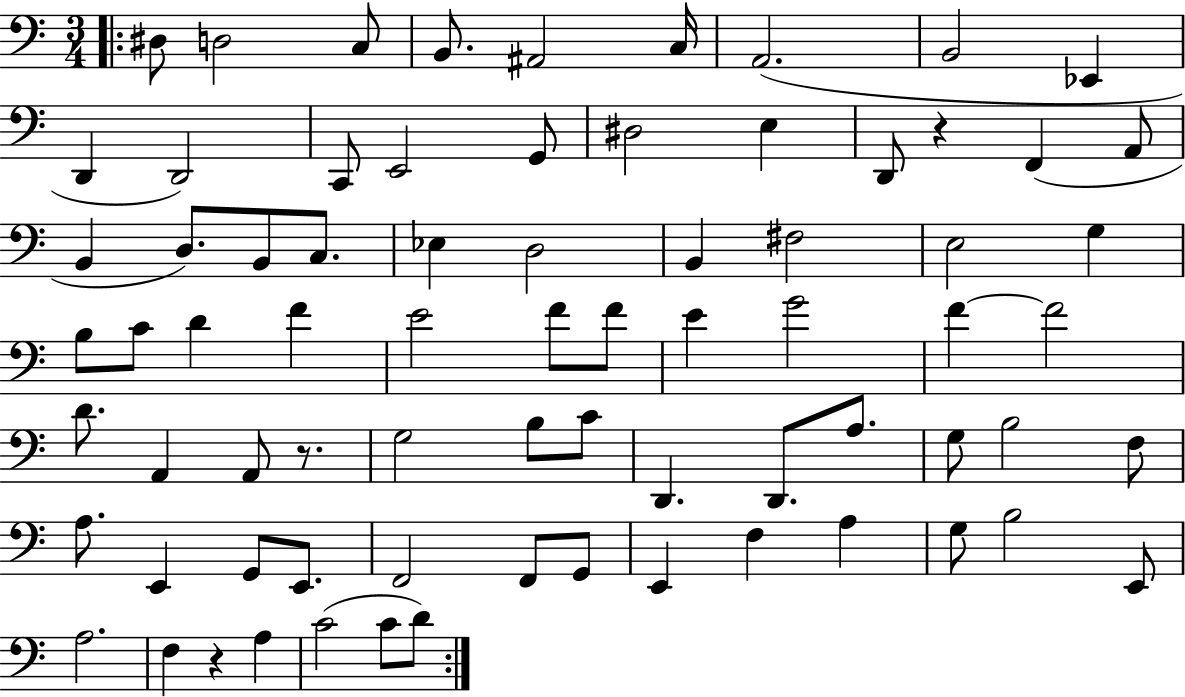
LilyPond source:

{
  \clef bass
  \numericTimeSignature
  \time 3/4
  \key c \major
  \repeat volta 2 { \bar ".|:" dis8 d2 c8 | b,8. ais,2 c16 | a,2.( | b,2 ees,4 | \break d,4 d,2) | c,8 e,2 g,8 | dis2 e4 | d,8 r4 f,4( a,8 | \break b,4 d8.) b,8 c8. | ees4 d2 | b,4 fis2 | e2 g4 | \break b8 c'8 d'4 f'4 | e'2 f'8 f'8 | e'4 g'2 | f'4~ f'2 | \break d'8. a,4 a,8 r8. | g2 b8 c'8 | d,4. d,8. a8. | g8 b2 f8 | \break a8. e,4 g,8 e,8. | f,2 f,8 g,8 | e,4 f4 a4 | g8 b2 e,8 | \break a2. | f4 r4 a4 | c'2( c'8 d'8) | }
}